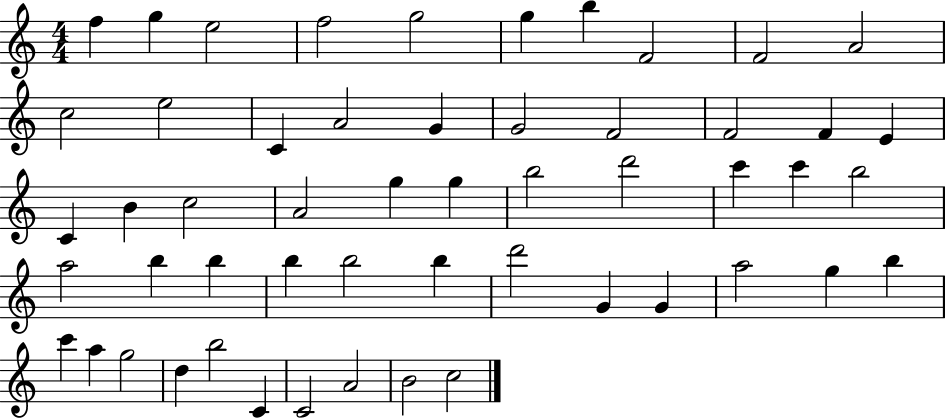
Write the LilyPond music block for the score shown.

{
  \clef treble
  \numericTimeSignature
  \time 4/4
  \key c \major
  f''4 g''4 e''2 | f''2 g''2 | g''4 b''4 f'2 | f'2 a'2 | \break c''2 e''2 | c'4 a'2 g'4 | g'2 f'2 | f'2 f'4 e'4 | \break c'4 b'4 c''2 | a'2 g''4 g''4 | b''2 d'''2 | c'''4 c'''4 b''2 | \break a''2 b''4 b''4 | b''4 b''2 b''4 | d'''2 g'4 g'4 | a''2 g''4 b''4 | \break c'''4 a''4 g''2 | d''4 b''2 c'4 | c'2 a'2 | b'2 c''2 | \break \bar "|."
}